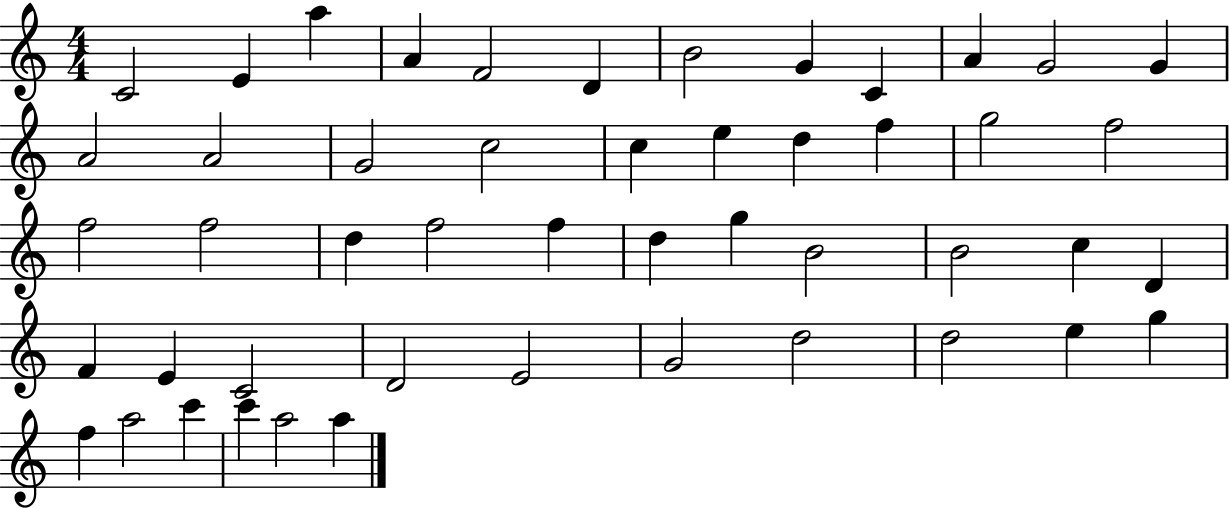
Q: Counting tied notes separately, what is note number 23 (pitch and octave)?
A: F5